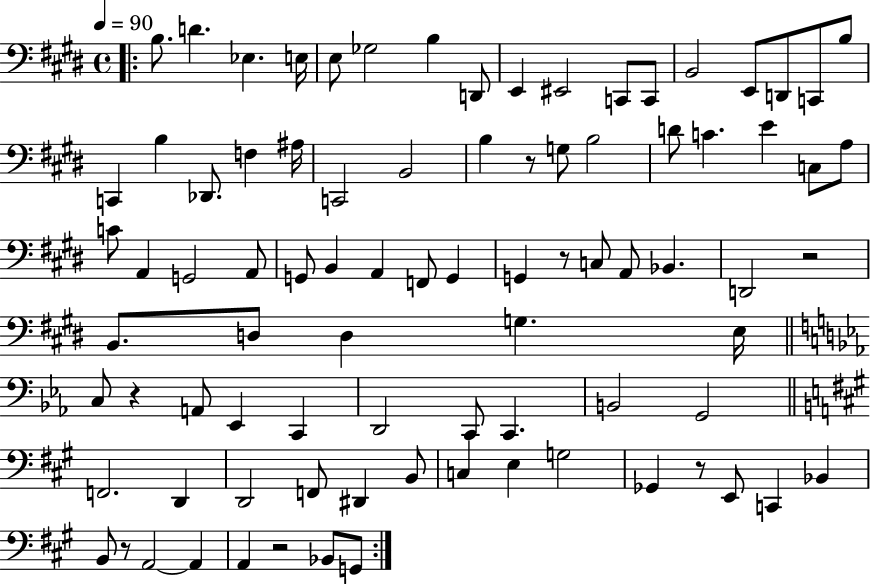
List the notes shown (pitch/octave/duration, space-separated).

B3/e. D4/q. Eb3/q. E3/s E3/e Gb3/h B3/q D2/e E2/q E#2/h C2/e C2/e B2/h E2/e D2/e C2/e B3/e C2/q B3/q Db2/e. F3/q A#3/s C2/h B2/h B3/q R/e G3/e B3/h D4/e C4/q. E4/q C3/e A3/e C4/e A2/q G2/h A2/e G2/e B2/q A2/q F2/e G2/q G2/q R/e C3/e A2/e Bb2/q. D2/h R/h B2/e. D3/e D3/q G3/q. E3/s C3/e R/q A2/e Eb2/q C2/q D2/h C2/e C2/q. B2/h G2/h F2/h. D2/q D2/h F2/e D#2/q B2/e C3/q E3/q G3/h Gb2/q R/e E2/e C2/q Bb2/q B2/e R/e A2/h A2/q A2/q R/h Bb2/e G2/e